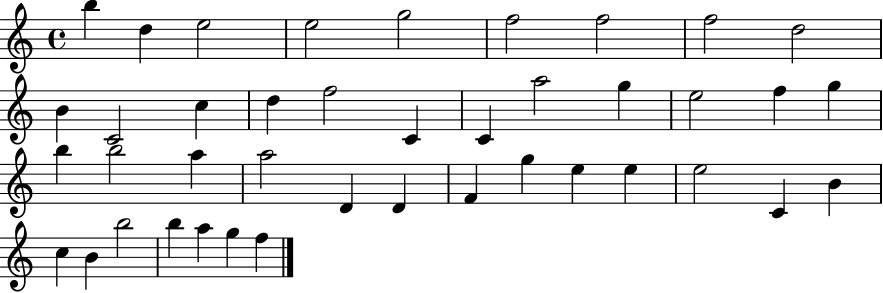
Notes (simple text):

B5/q D5/q E5/h E5/h G5/h F5/h F5/h F5/h D5/h B4/q C4/h C5/q D5/q F5/h C4/q C4/q A5/h G5/q E5/h F5/q G5/q B5/q B5/h A5/q A5/h D4/q D4/q F4/q G5/q E5/q E5/q E5/h C4/q B4/q C5/q B4/q B5/h B5/q A5/q G5/q F5/q